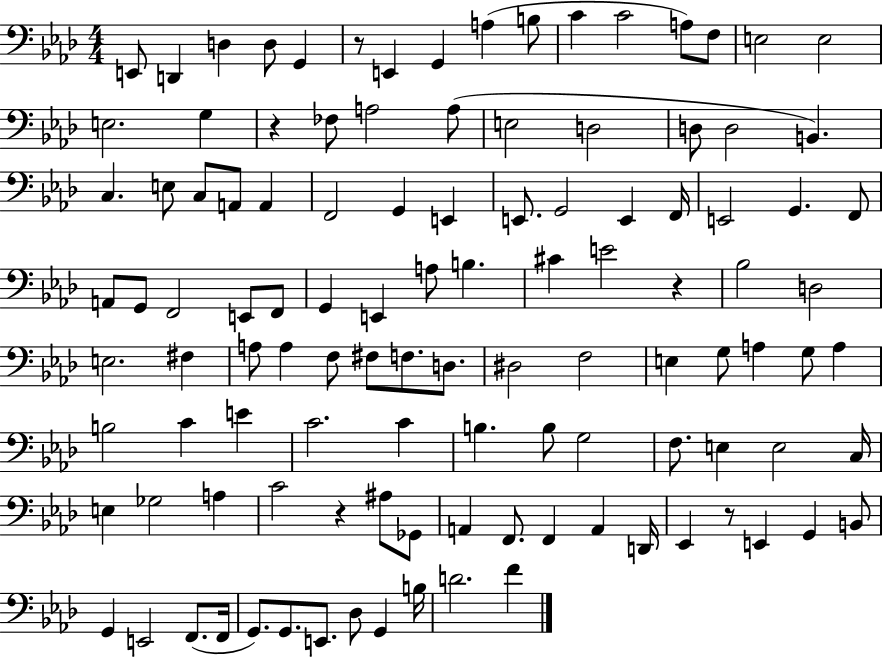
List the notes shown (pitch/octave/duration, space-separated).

E2/e D2/q D3/q D3/e G2/q R/e E2/q G2/q A3/q B3/e C4/q C4/h A3/e F3/e E3/h E3/h E3/h. G3/q R/q Fb3/e A3/h A3/e E3/h D3/h D3/e D3/h B2/q. C3/q. E3/e C3/e A2/e A2/q F2/h G2/q E2/q E2/e. G2/h E2/q F2/s E2/h G2/q. F2/e A2/e G2/e F2/h E2/e F2/e G2/q E2/q A3/e B3/q. C#4/q E4/h R/q Bb3/h D3/h E3/h. F#3/q A3/e A3/q F3/e F#3/e F3/e. D3/e. D#3/h F3/h E3/q G3/e A3/q G3/e A3/q B3/h C4/q E4/q C4/h. C4/q B3/q. B3/e G3/h F3/e. E3/q E3/h C3/s E3/q Gb3/h A3/q C4/h R/q A#3/e Gb2/e A2/q F2/e. F2/q A2/q D2/s Eb2/q R/e E2/q G2/q B2/e G2/q E2/h F2/e. F2/s G2/e. G2/e. E2/e. Db3/e G2/q B3/s D4/h. F4/q